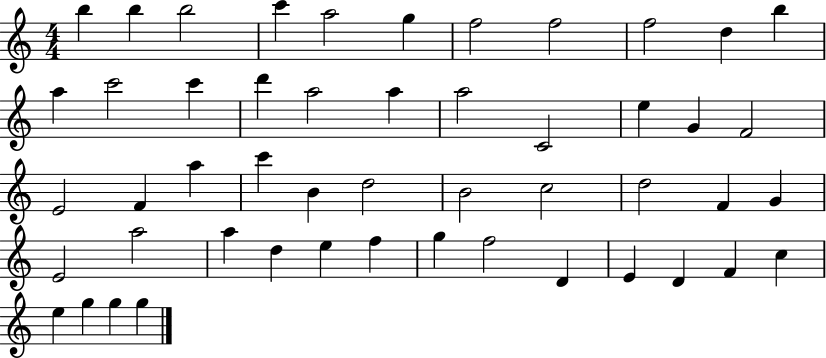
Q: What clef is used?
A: treble